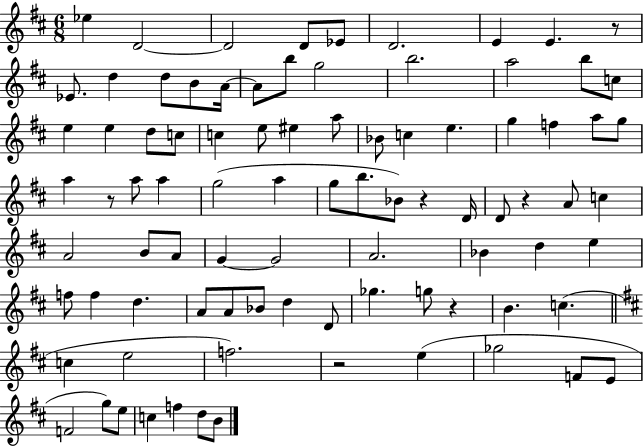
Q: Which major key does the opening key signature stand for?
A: D major